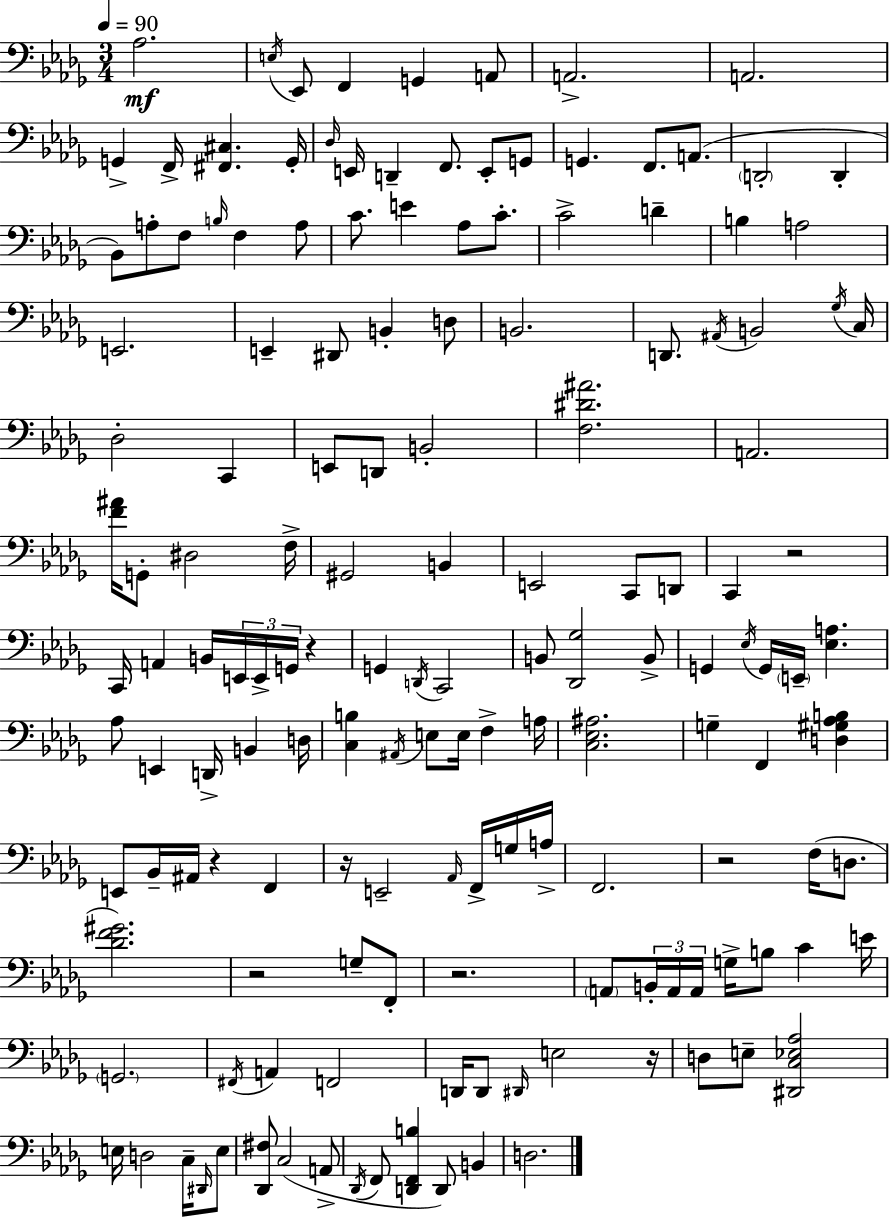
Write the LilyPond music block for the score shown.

{
  \clef bass
  \numericTimeSignature
  \time 3/4
  \key bes \minor
  \tempo 4 = 90
  aes2.\mf | \acciaccatura { e16 } ees,8 f,4 g,4 a,8 | a,2.-> | a,2. | \break g,4-> f,16-> <fis, cis>4. g,16-. | \grace { des16 } e,16 d,4-- f,8. e,8-. g,8 | g,4. f,8. a,8.( | \parenthesize d,2-. d,4-. | \break bes,8) a8-. f8 \grace { b16 } f4 a8 | c'8. e'4 aes8 c'8.-. | c'2-> d'4-- | b4 a2 | \break e,2. | e,4-- dis,8 b,4-. d8 | b,2. | d,8. \acciaccatura { ais,16 } b,2 \acciaccatura { ges16 } c16 | \break des2-. c,4 | e,8 d,8 b,2-. | <f dis' ais'>2. | a,2. | \break <f' ais'>16 g,8-. dis2 f16-> | gis,2 b,4 | e,2 c,8 d,8 | c,4 r2 | \break c,16 a,4 b,16 \tuplet 3/2 { e,16 e,16-> g,16 } r4 | g,4 \acciaccatura { d,16 } c,2 | b,8 <des, ges>2 b,8-> | g,4 \acciaccatura { ees16 } g,16 \parenthesize e,16-- <ees a>4. | \break aes8 e,4 d,16-> b,4 d16 | <c b>4 \acciaccatura { ais,16 } e8 e16 f4-> a16 | <c ees ais>2. | g4-- f,4 <d gis aes b>4 | \break e,8 bes,16-- ais,16 r4 f,4 | r16 e,2-- \grace { aes,16 } f,16-> g16 a16-> | f,2. | r2 f16( d8. | \break <des' f' gis'>2.) | r2 g8-- f,8-. | r2. | \parenthesize a,8 \tuplet 3/2 { b,16-. a,16 a,16 } g16-> b8 c'4 e'16 | \break \parenthesize g,2. | \acciaccatura { fis,16 } a,4 f,2 | d,16 d,8 \grace { dis,16 } e2 r16 | d8 e8-- <dis, c ees aes>2 | \break e16 d2 c16-- \grace { dis,16 } e8 | <des, fis>8 c2( a,8-> | \acciaccatura { des,16 } f,8 <d, f, b>4 d,8) b,4 | d2. | \break \bar "|."
}